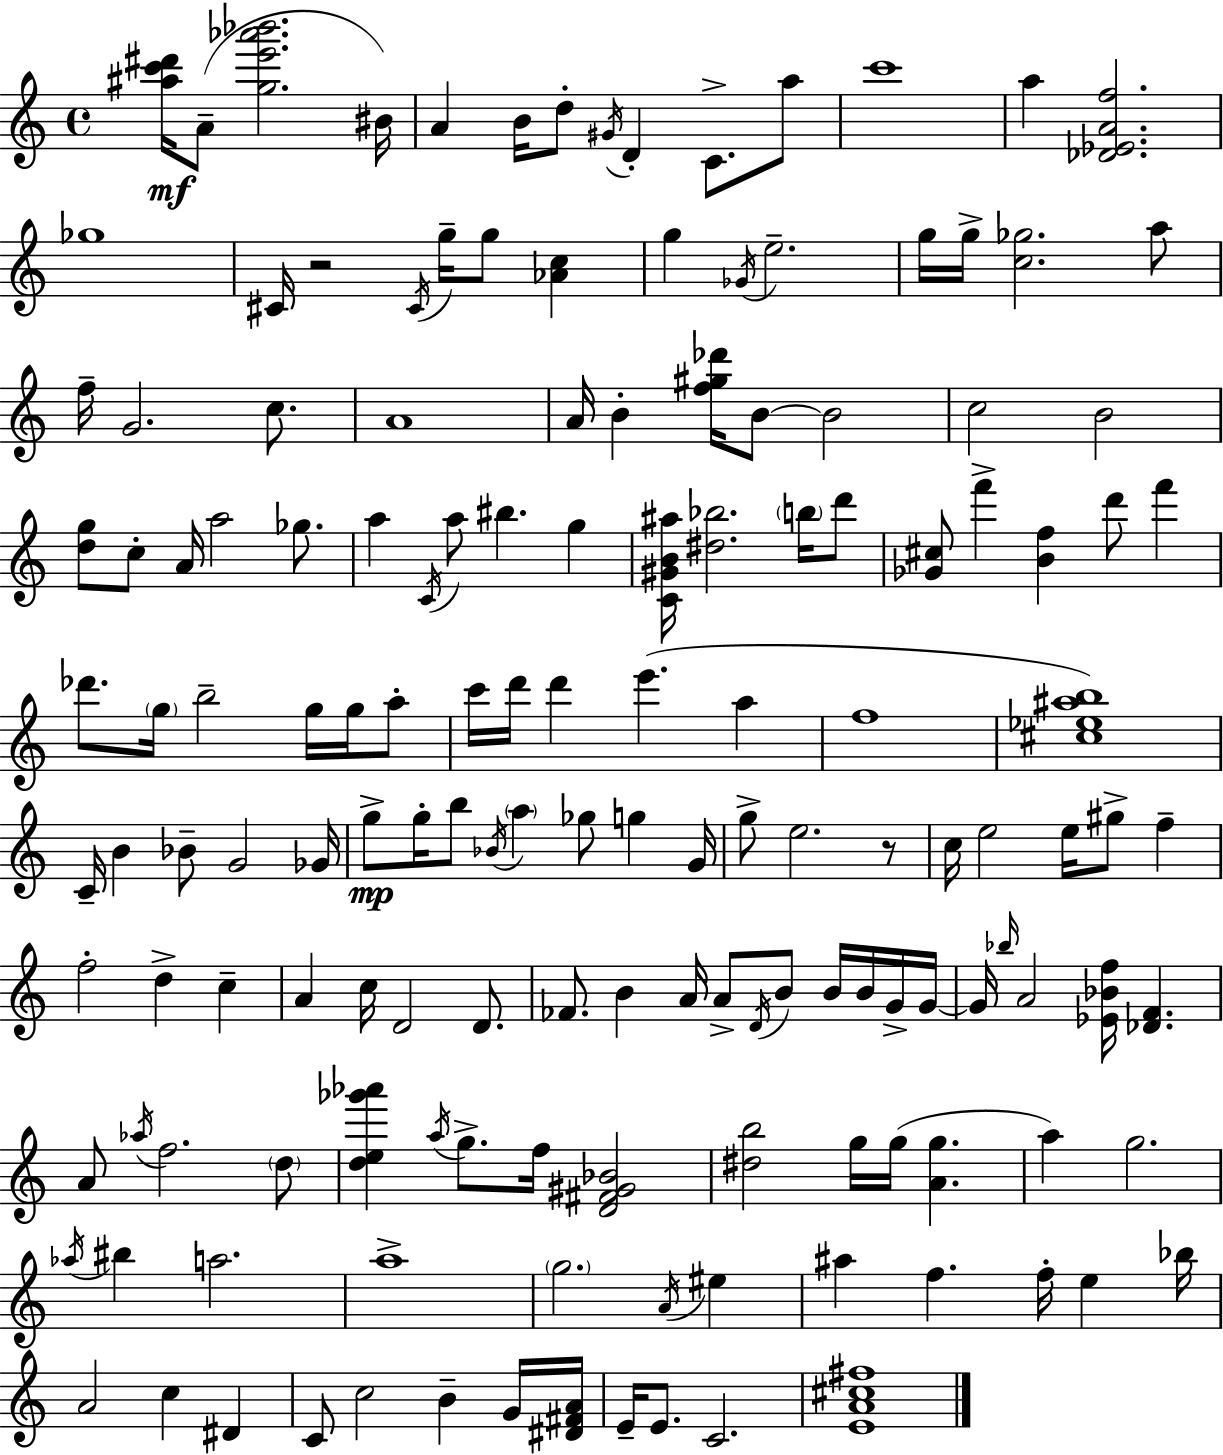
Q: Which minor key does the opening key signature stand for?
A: A minor